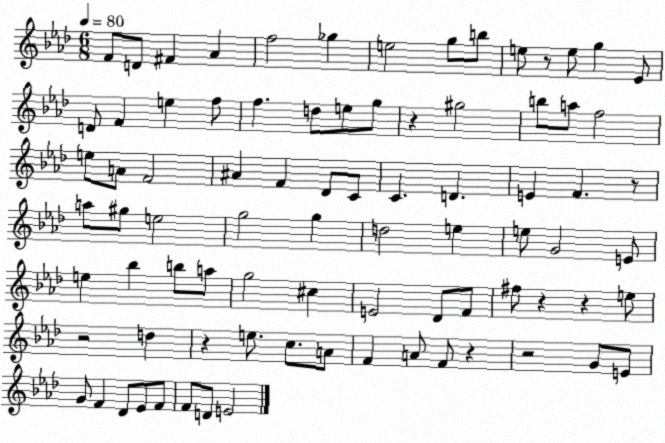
X:1
T:
M:6/8
L:1/8
Q:1/4=80
K:Ab
F =D ^F2 A2 | f4 _g2 | =e4 g =b | =e z =e g2 _E |
=D F2 =e2 f | f3 =d =e g | z2 ^g4 | =b =a f4 |
=e =A F4 | ^A2 F2 D C | C3 =D3 | =E2 F3 z |
=a ^g =e4 | g4 g2 | =d4 =e2 | =e G4 =E |
=e2 b2 =b =a | g4 ^c2 | =E4 D F | ^f z2 z2 =e |
z4 =d2 | z2 =e3/2 c3/2 =A | F2 =A F z2 | z4 G =E |
G F2 D E F | F =D =E4 |]